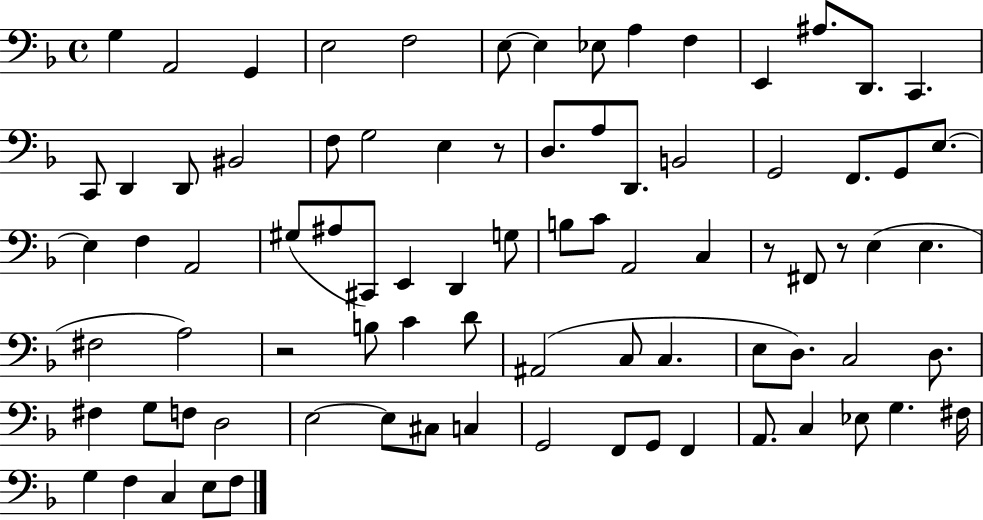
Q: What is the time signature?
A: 4/4